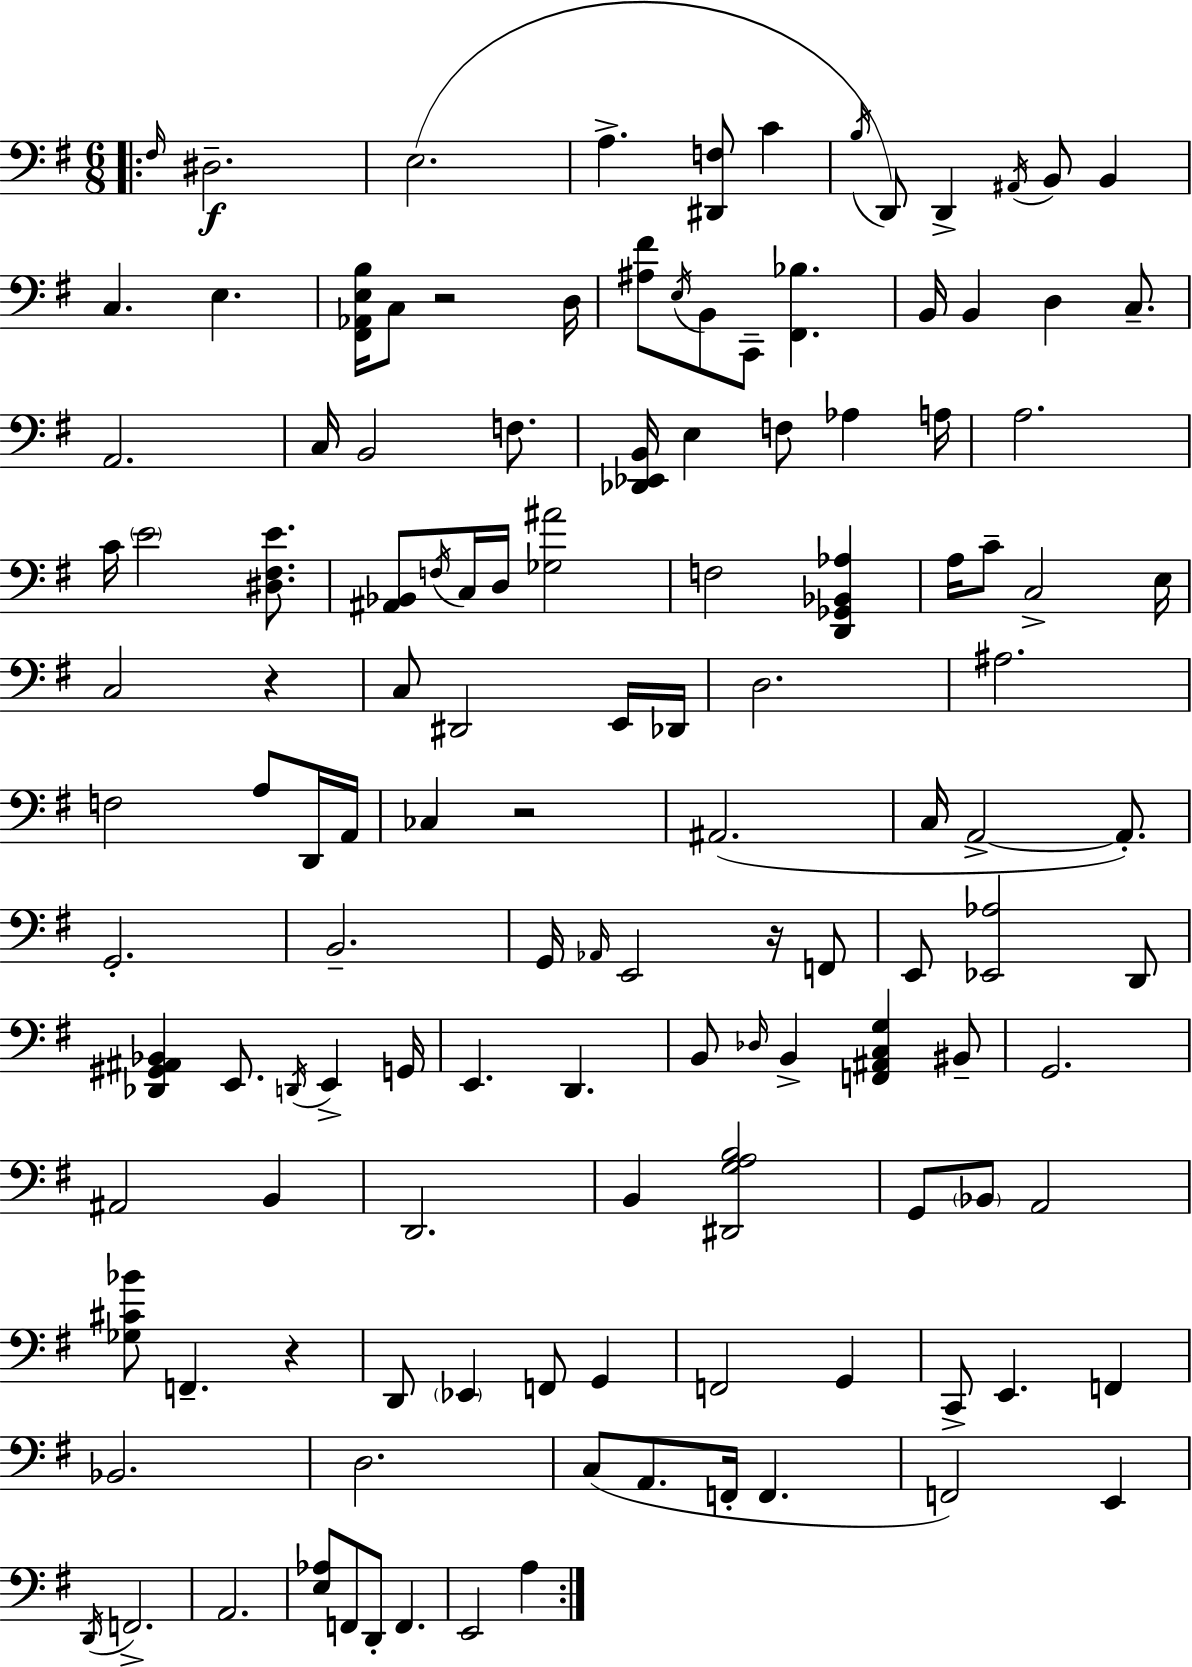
{F#3/s} D#3/h. E3/h. A3/q. [D#2,F3]/e C4/q {B3/s} D2/e D2/q {A#2/s} B2/e B2/q C3/q. E3/q. [F#2,Ab2,E3,B3]/s C3/e R/h D3/s [A#3,F#4]/e {E3/s} B2/e C2/e [F#2,Bb3]/q. B2/s B2/q D3/q C3/e. A2/h. C3/s B2/h F3/e. [Db2,Eb2,B2]/s E3/q F3/e Ab3/q A3/s A3/h. C4/s E4/h [D#3,F#3,E4]/e. [A#2,Bb2]/e {F3/s} C3/s D3/s [Gb3,A#4]/h F3/h [D2,Gb2,Bb2,Ab3]/q A3/s C4/e C3/h E3/s C3/h R/q C3/e D#2/h E2/s Db2/s D3/h. A#3/h. F3/h A3/e D2/s A2/s Cb3/q R/h A#2/h. C3/s A2/h A2/e. G2/h. B2/h. G2/s {Ab2/s} E2/h R/s F2/e E2/e [Eb2,Ab3]/h D2/e [Db2,G#2,A#2,Bb2]/q E2/e. {D2/s} E2/q G2/s E2/q. D2/q. B2/e {Db3/s} B2/q [F2,A#2,C3,G3]/q B#2/e G2/h. A#2/h B2/q D2/h. B2/q [D#2,G3,A3,B3]/h G2/e Bb2/e A2/h [Gb3,C#4,Bb4]/e F2/q. R/q D2/e Eb2/q F2/e G2/q F2/h G2/q C2/e E2/q. F2/q Bb2/h. D3/h. C3/e A2/e. F2/s F2/q. F2/h E2/q {D2/s} F2/h. A2/h. [E3,Ab3]/e F2/e D2/e F2/q. E2/h A3/q